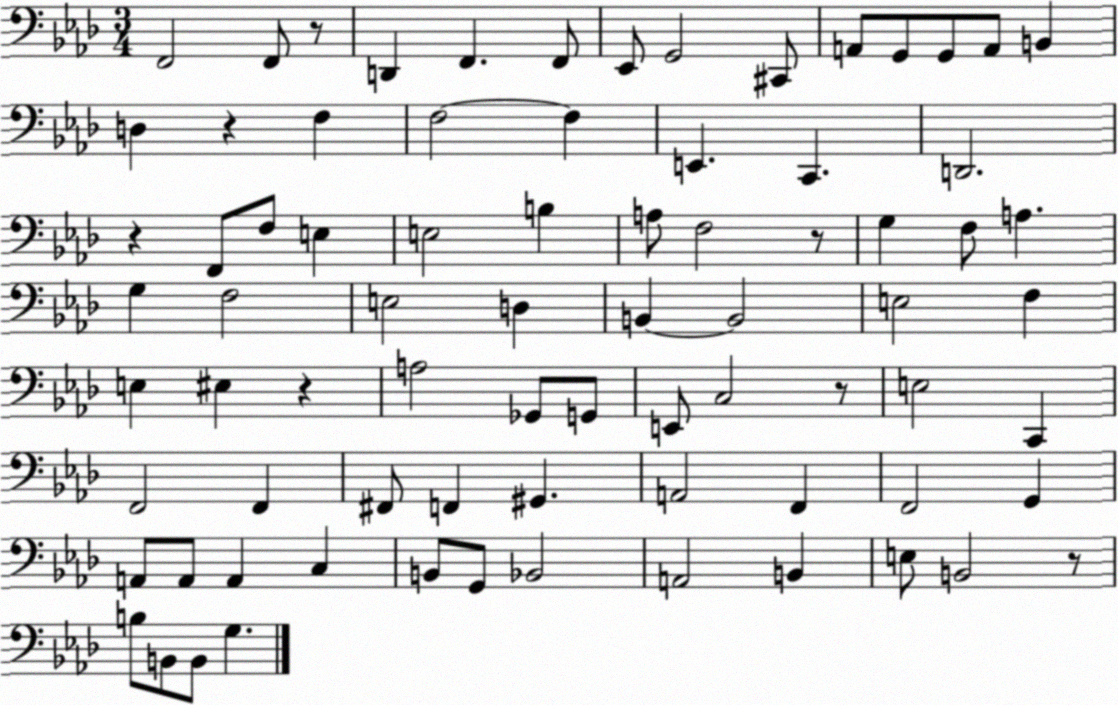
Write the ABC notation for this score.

X:1
T:
M:3/4
L:1/8
K:Ab clef=bass
F,,4 F,, z | =D,,2 F,,3 F,, | E,, G,,4 ^C,, | =A,, G,, G,, =A,, =B,,2 |
=D,2 z2 F,2 | F,4- F,2 | =E,,3 C,,3 | =D,,6 |
z2 F,, F, =E,2 | =E,4 =B,2 | =A, F,4 z | G,2 F, =A,3 |
G,2 F,4 | =E,4 =D,2 | =B,,2- =B,,4 | =E,4 F,2 |
=E,2 ^E,2 z2 | =A,4 _G,, =G,, | =E,, C,4 z | =E,4 C,,2 |
F,,4 F,,2 | ^F,, =F,,2 ^G,,3 | =A,,4 F,,2 | F,,4 G,,2 |
=A,, =A,, =A,,2 C,2 | =B,, G,, _B,,4 | =A,,4 =B,,2 | =E, =B,,4 z |
=B, =B,, =B,, G,3 |]